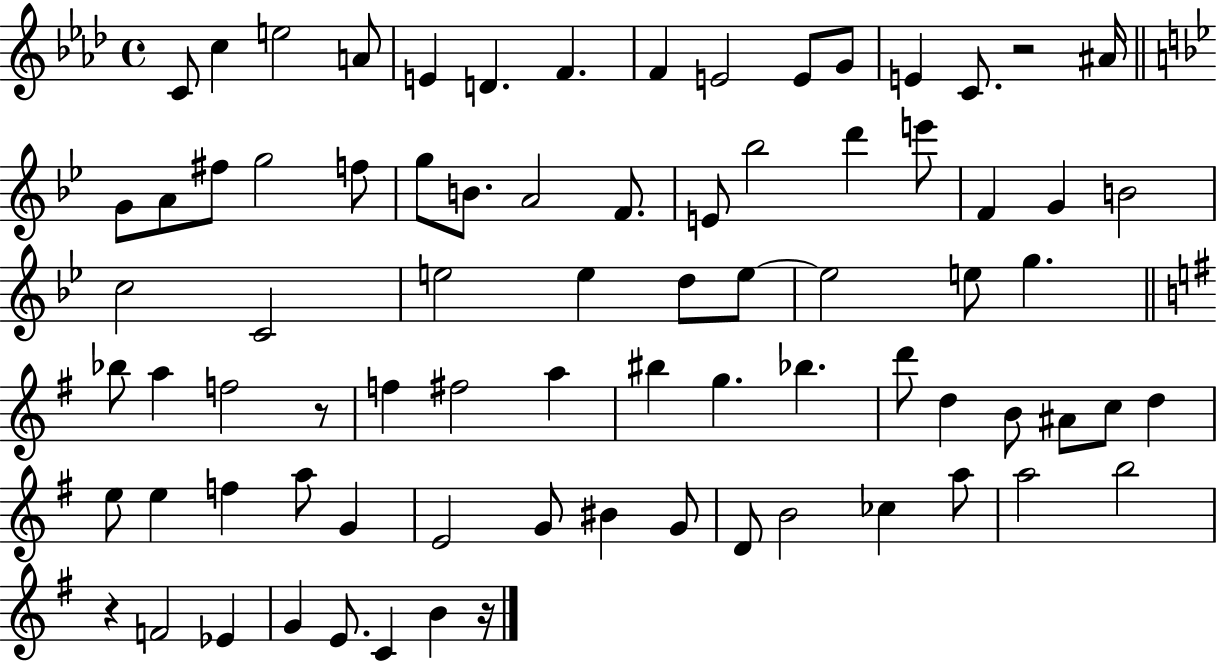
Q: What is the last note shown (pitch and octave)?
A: B4